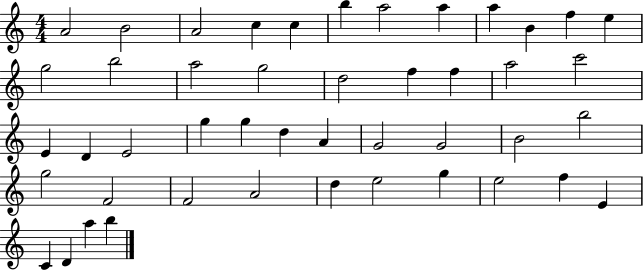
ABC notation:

X:1
T:
M:4/4
L:1/8
K:C
A4 B4 | A4 c2 c2 | b2 a4 a2 | a2 B2 f2 e2 |
g4 b4 | a4 g4 | d4 f2 f2 | a4 c'4 |
E2 D2 E4 | g2 g2 d2 A2 | G4 G4 | B4 b4 |
g4 F4 | F4 A4 | d2 e4 g2 | e4 f2 E2 |
C2 D2 a2 b2 |]